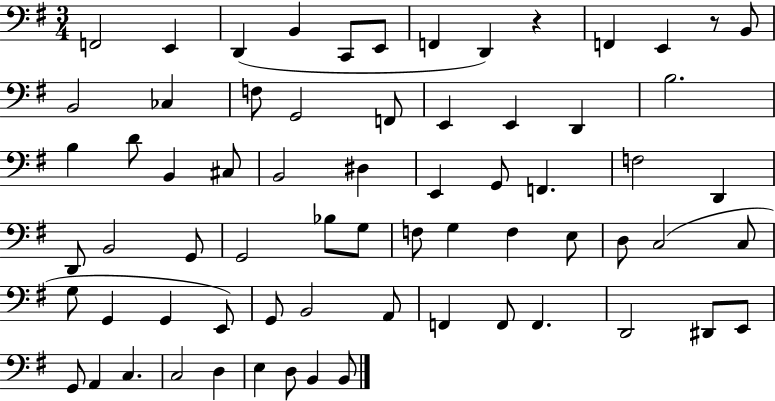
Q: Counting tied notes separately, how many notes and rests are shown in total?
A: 68